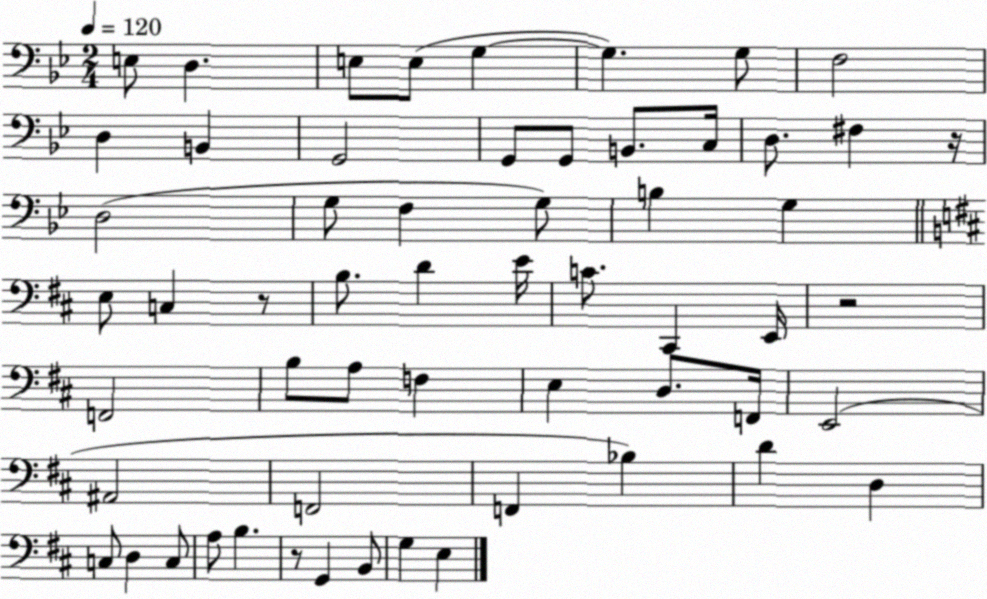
X:1
T:
M:2/4
L:1/8
Q:1/4=120
K:Bb clef=bass
=E, D,3 | =E, (=E, G,2- | G,3) G, | F,4 |
D,2 =B,,2 | G,,4 | G,, G,, =B,,3/2 C,/2 | D,3/2 ^F,2 z/2 |
(D,4 | G, F,2 G,) | =B,2 G,2 ||
K:D clef=bass
E, =C,2 z | B,3/2 D2 E/2 | =C3/2 ^C,,2 E,,/2 | z4 |
=F,,4 | B, A, =F,2 | E,2 D,3/2 =F,,/2 | (E,,4 |
^A,,4 | =F,,4 | =F,,2 _B,2) | D2 D,2 |
=C, D,2 =C, | A, B,3 | z G,,2 B,, | G,2 E,2 |]